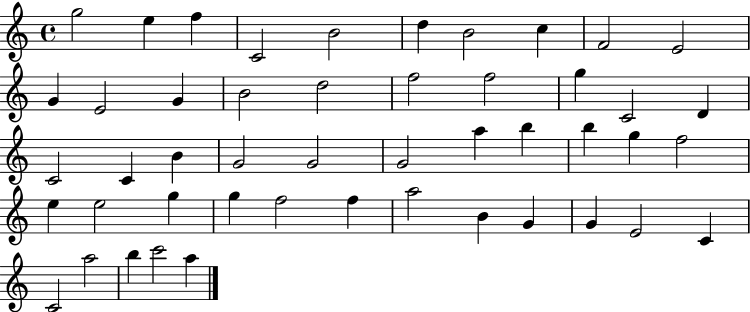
G5/h E5/q F5/q C4/h B4/h D5/q B4/h C5/q F4/h E4/h G4/q E4/h G4/q B4/h D5/h F5/h F5/h G5/q C4/h D4/q C4/h C4/q B4/q G4/h G4/h G4/h A5/q B5/q B5/q G5/q F5/h E5/q E5/h G5/q G5/q F5/h F5/q A5/h B4/q G4/q G4/q E4/h C4/q C4/h A5/h B5/q C6/h A5/q